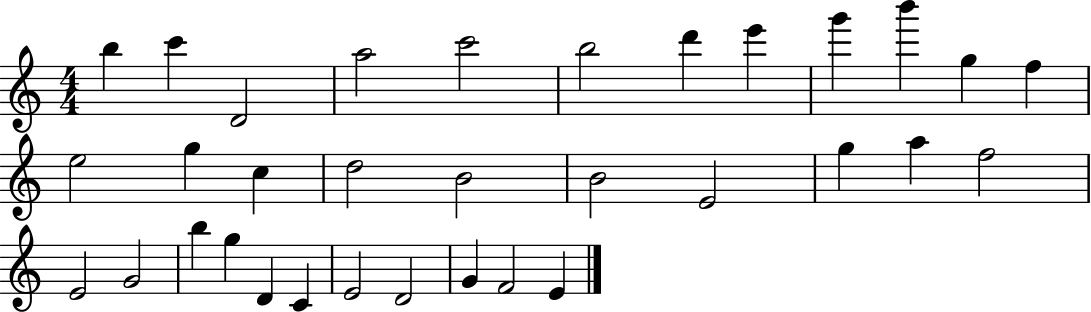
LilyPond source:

{
  \clef treble
  \numericTimeSignature
  \time 4/4
  \key c \major
  b''4 c'''4 d'2 | a''2 c'''2 | b''2 d'''4 e'''4 | g'''4 b'''4 g''4 f''4 | \break e''2 g''4 c''4 | d''2 b'2 | b'2 e'2 | g''4 a''4 f''2 | \break e'2 g'2 | b''4 g''4 d'4 c'4 | e'2 d'2 | g'4 f'2 e'4 | \break \bar "|."
}